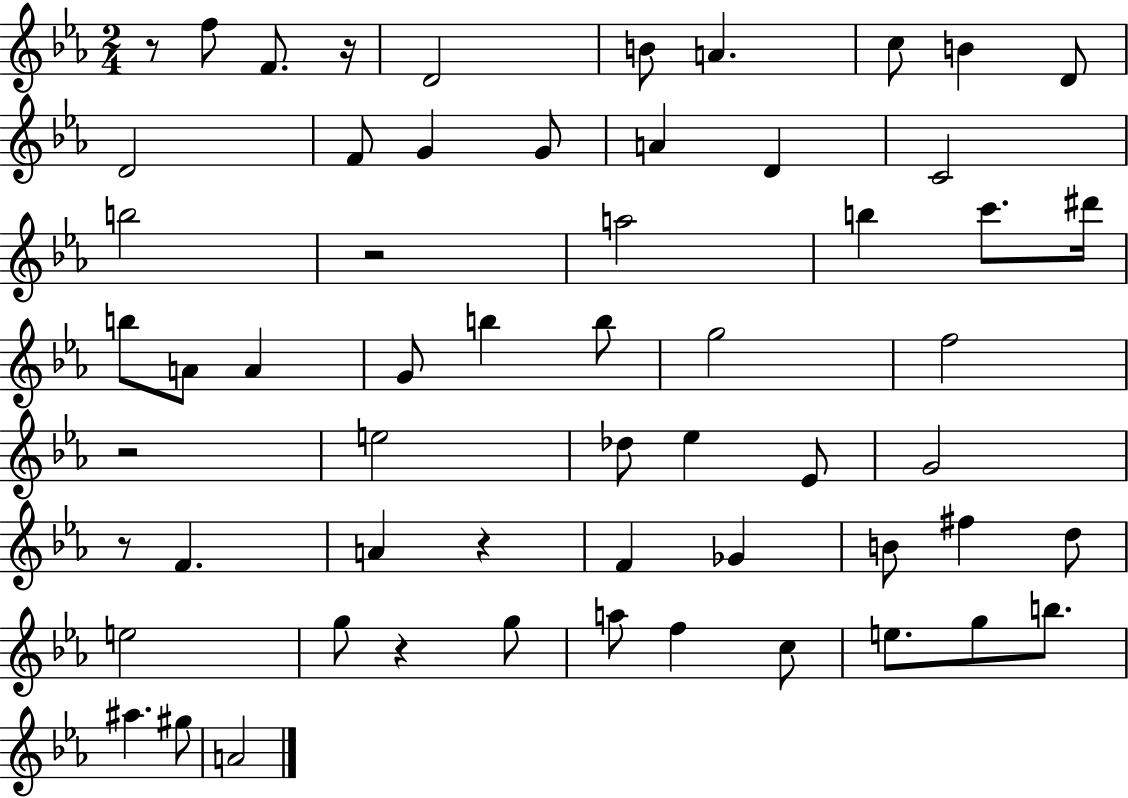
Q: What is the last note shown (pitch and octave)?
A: A4